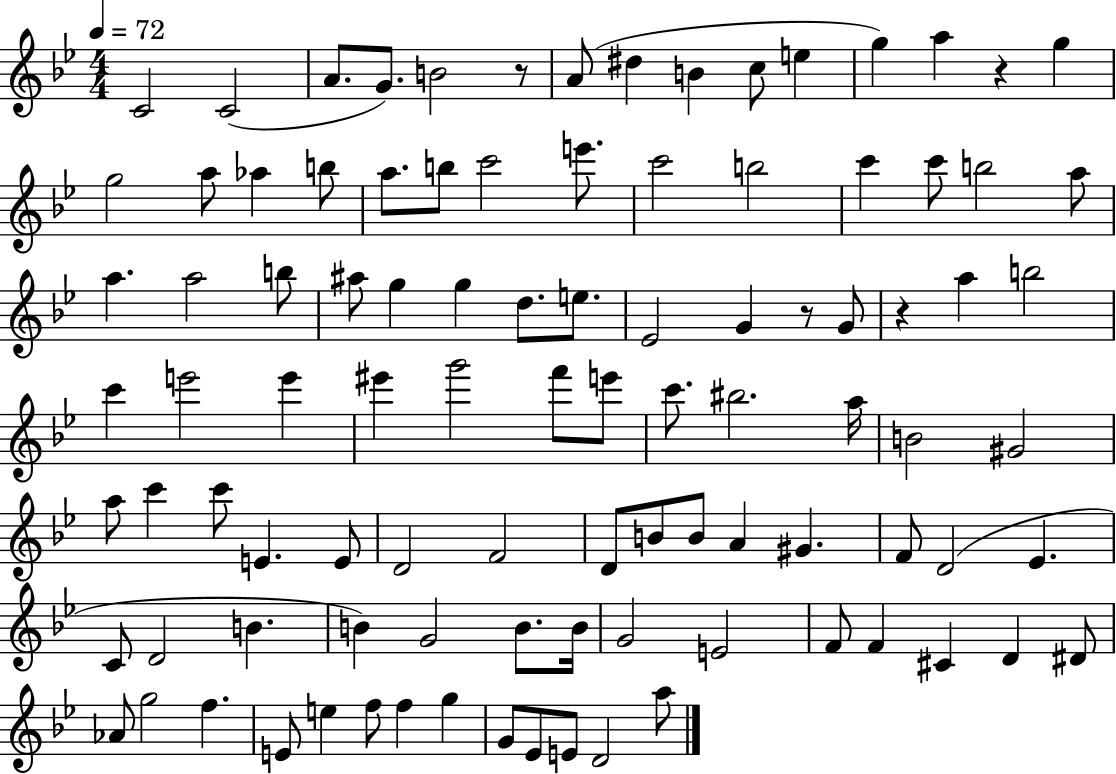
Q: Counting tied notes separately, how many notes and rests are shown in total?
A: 98